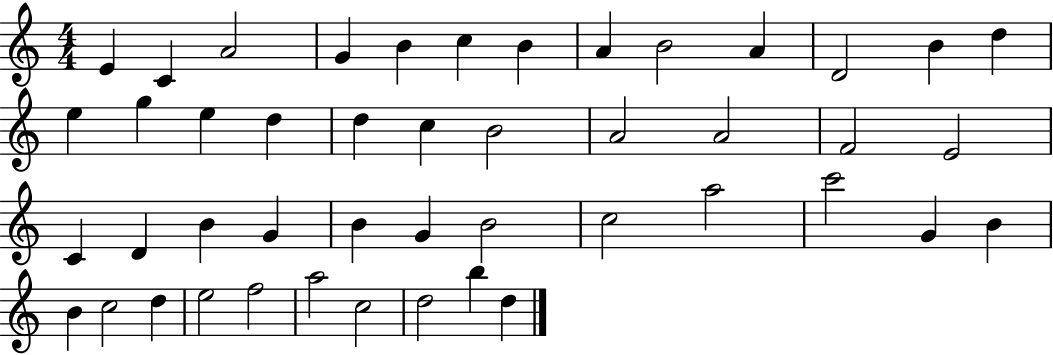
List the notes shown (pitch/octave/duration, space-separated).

E4/q C4/q A4/h G4/q B4/q C5/q B4/q A4/q B4/h A4/q D4/h B4/q D5/q E5/q G5/q E5/q D5/q D5/q C5/q B4/h A4/h A4/h F4/h E4/h C4/q D4/q B4/q G4/q B4/q G4/q B4/h C5/h A5/h C6/h G4/q B4/q B4/q C5/h D5/q E5/h F5/h A5/h C5/h D5/h B5/q D5/q